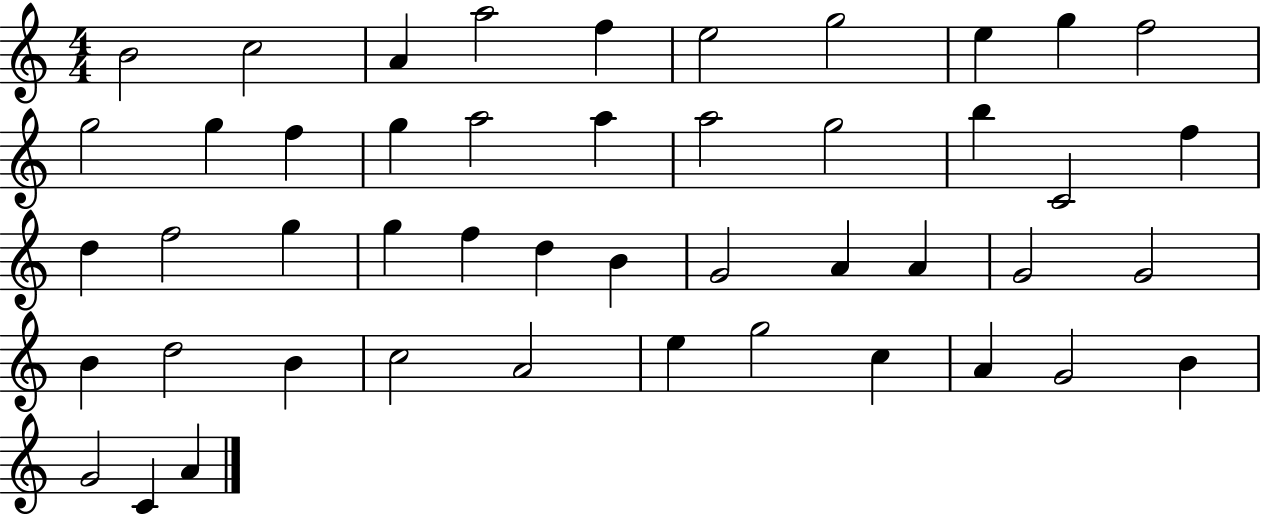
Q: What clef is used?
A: treble